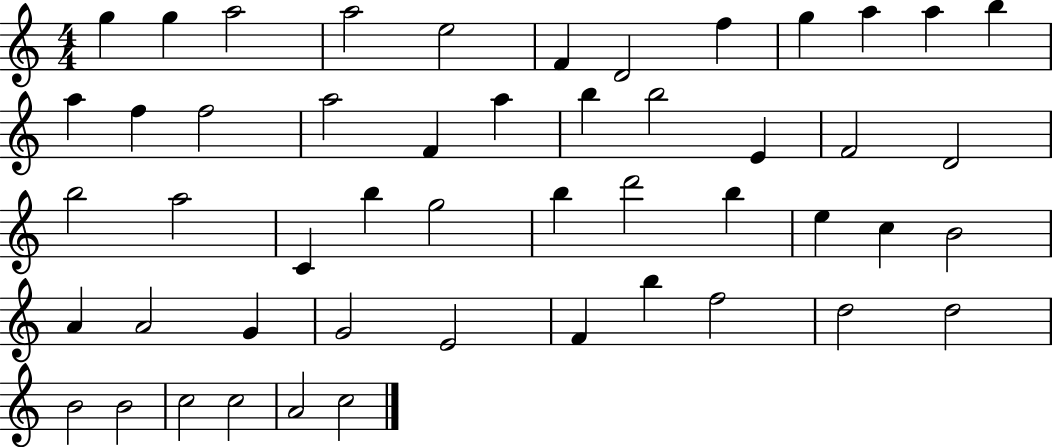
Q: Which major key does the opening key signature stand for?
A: C major